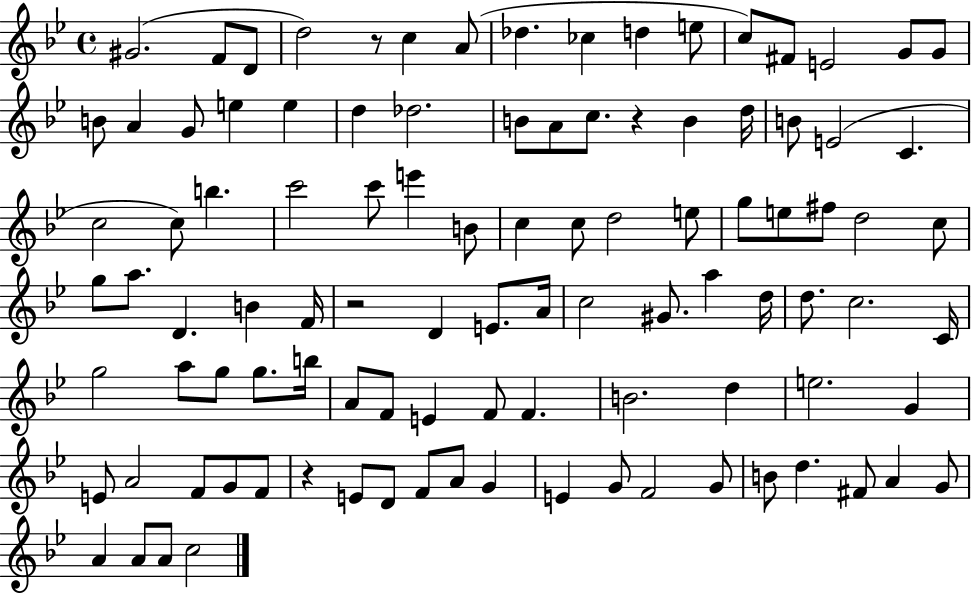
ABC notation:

X:1
T:
M:C
L:1/8
K:Bb
(^G6 F D | d4) z c2 (A | _d3 _c2 =d2 =e | c) ^F =E4 G G |
=B A2 G =e2 =e2 | d2 _d6 | =B A c3/2 z2 =B2 d/2 | =B (=E4 C3 |
c4 c) =b3 | c'4 c' =e'2 =B | c2 c d4 =e | g =e ^f d4 c |
g a3/2 D3 =B2 F/2 | z4 D2 =E3/2 A/2 | c4 ^G3/2 a2 d/2 | d3/2 c6 C/2 |
g4 a g g3/2 =b/2 | A F =E2 F F3 | =B6 d2 | =e6 G2 |
=E A4 F G F | z2 =E D F A G2 | =E2 G F4 G | =B d3 ^F A2 G |
A2 A A c4 |]